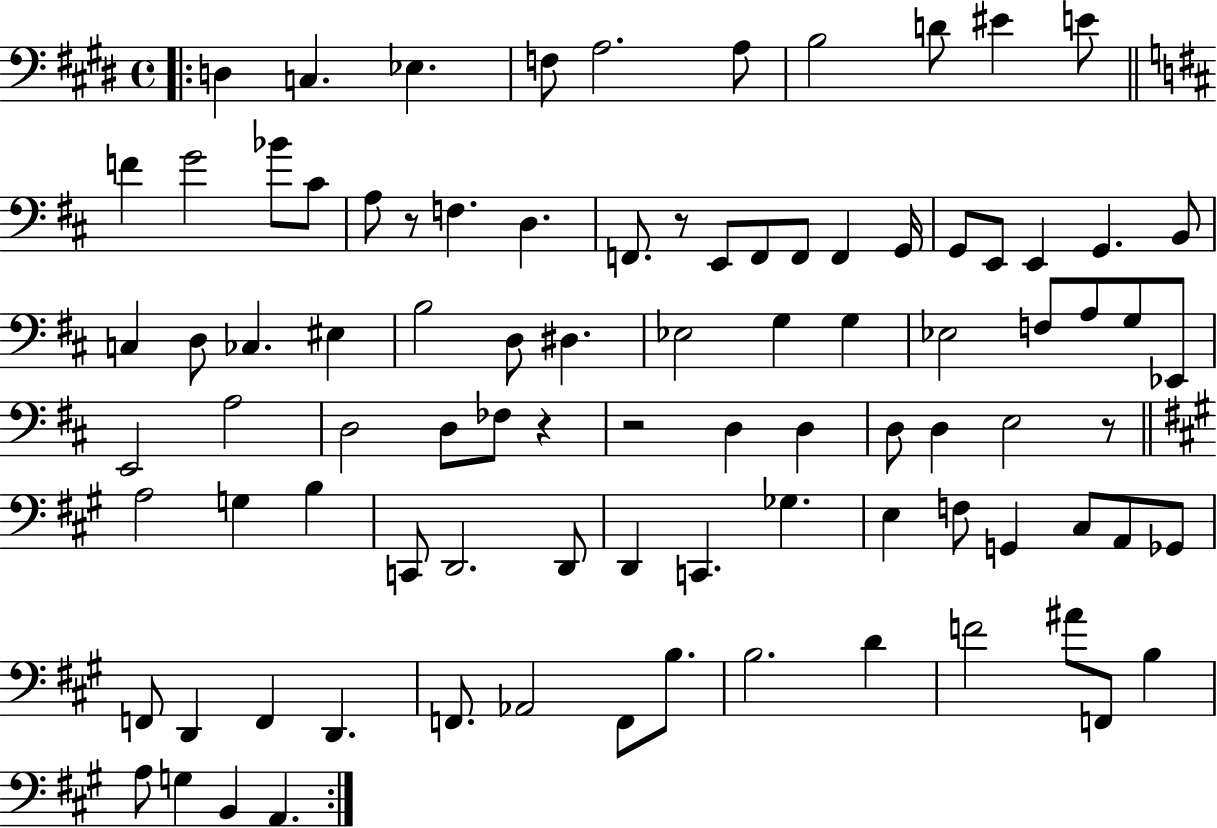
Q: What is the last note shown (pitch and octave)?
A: A2